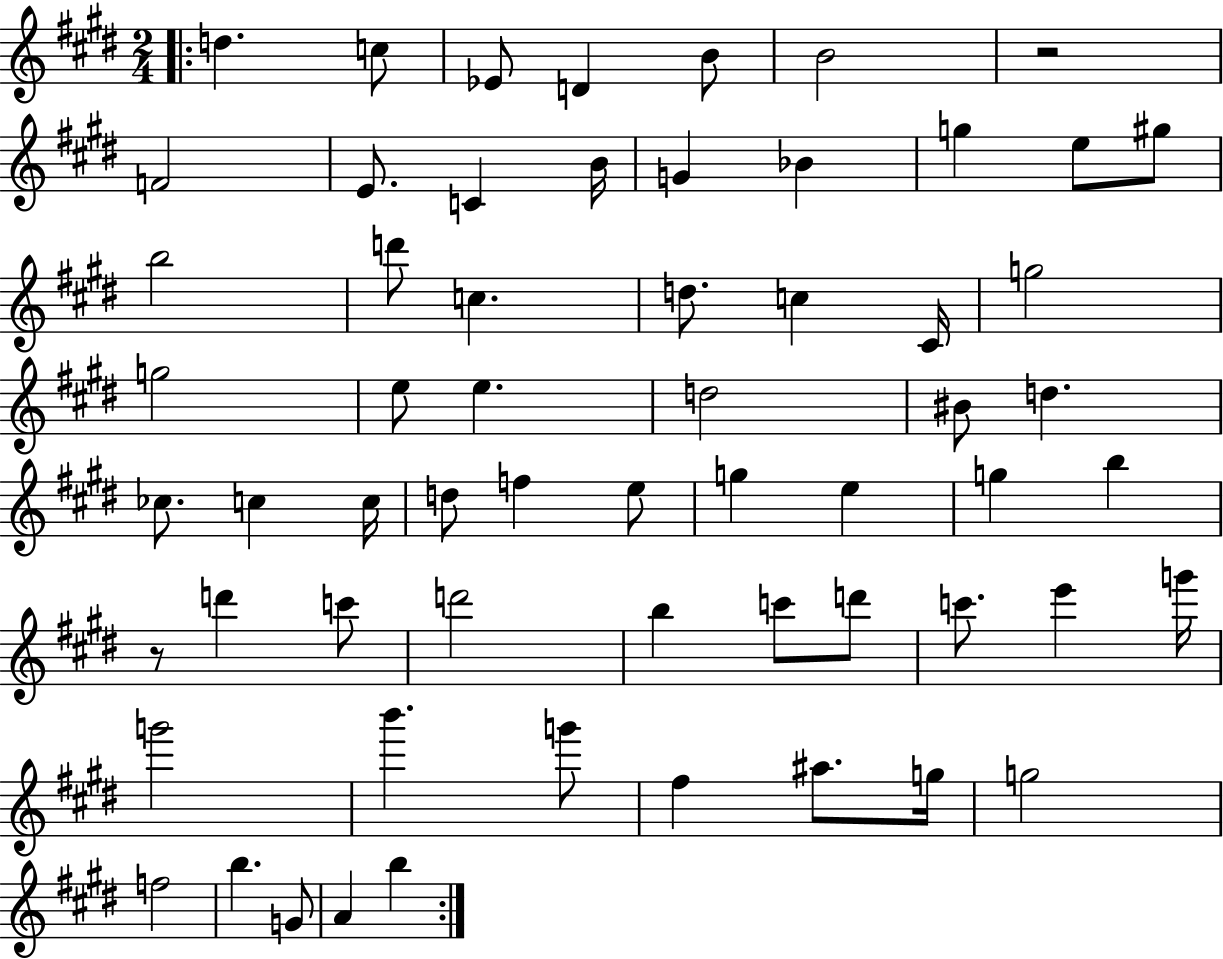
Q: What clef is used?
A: treble